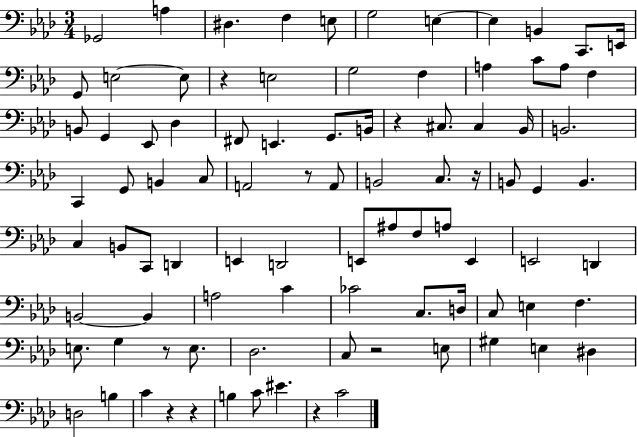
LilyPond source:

{
  \clef bass
  \numericTimeSignature
  \time 3/4
  \key aes \major
  ges,2 a4 | dis4. f4 e8 | g2 e4~ | e4 b,4 c,8. e,16 | \break g,8 e2~ e8 | r4 e2 | g2 f4 | a4 c'8 a8 f4 | \break b,8 g,4 ees,8 des4 | fis,8 e,4. g,8. b,16 | r4 cis8. cis4 bes,16 | b,2. | \break c,4 g,8 b,4 c8 | a,2 r8 a,8 | b,2 c8. r16 | b,8 g,4 b,4. | \break c4 b,8 c,8 d,4 | e,4 d,2 | e,8 ais8 f8 a8 e,4 | e,2 d,4 | \break b,2~ b,4 | a2 c'4 | ces'2 c8. d16 | c8 e4 f4. | \break e8. g4 r8 e8. | des2. | c8 r2 e8 | gis4 e4 dis4 | \break d2 b4 | c'4 r4 r4 | b4 c'8 eis'4. | r4 c'2 | \break \bar "|."
}